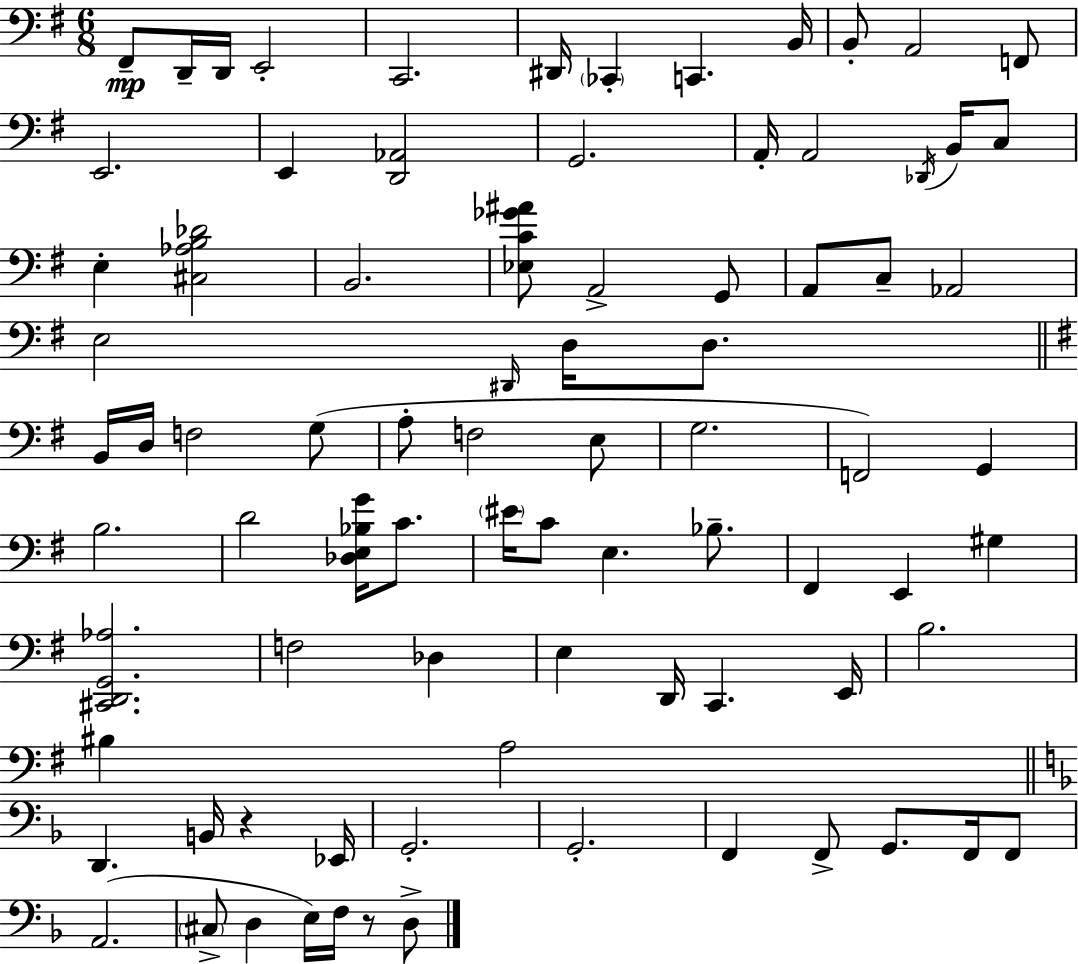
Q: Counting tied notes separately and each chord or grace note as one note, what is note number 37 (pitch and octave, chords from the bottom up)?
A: F3